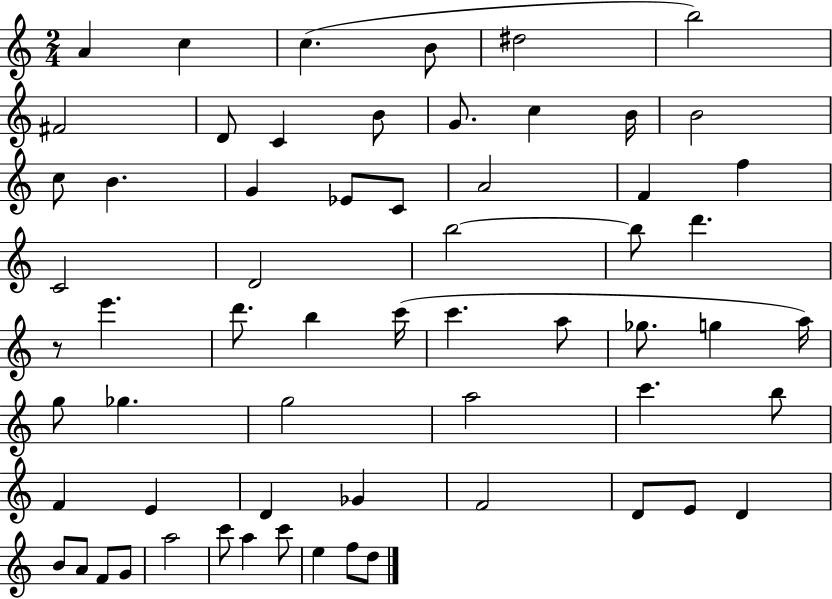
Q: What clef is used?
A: treble